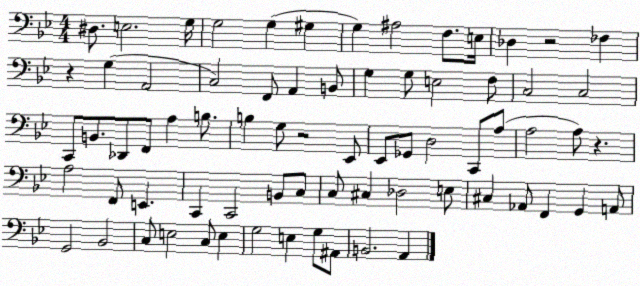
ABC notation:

X:1
T:
M:4/4
L:1/8
K:Bb clef=bass
^D,3/2 =E,6 G,/2 | G,4 (G,2 ^G,2 | G,2) ^A,4 F,3/2 =E,/2 | _D,2 z4 _F,2 |
z2 (G,2 A,,4 | C,4) F,, A,,2 =B,, | G,2 G, =E,4 F, | C,4 C,4 |
C,, =B,,3/2 _D,, F,, A,2 =B,3/2 | =B,2 G, z4 E,, | E,, _G,, D,4 C,, (A, | A,4 A,) z3 |
A,4 F,, =E,,3 | C,,2 C,,4 =B,, C, | C, ^C,2 _D,4 =E, | ^C,2 _A,, F,,2 G,,2 =A,, |
G,,4 B,,4 | C, =E,4 C, =E,2 | G,4 =E,2 G, ^A,, | =B,,6 A,,2 |]